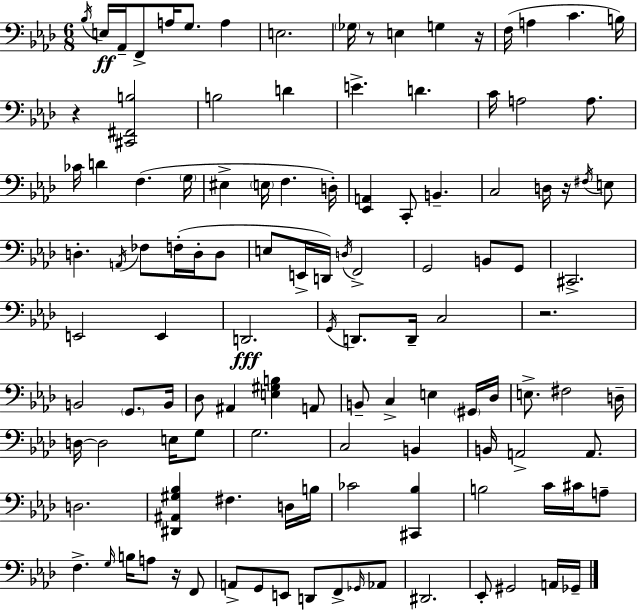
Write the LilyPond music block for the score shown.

{
  \clef bass
  \numericTimeSignature
  \time 6/8
  \key f \minor
  \acciaccatura { bes16 }\ff e16 aes,16-- f,8-> a16 g8. a4 | e2. | \parenthesize ges16 r8 e4 g4 r16 | f16( a4 c'4. b16) | \break r4 <cis, fis, b>2 | b2 d'4 | e'4.-> d'4. | c'16 a2 a8. | \break ces'16 d'4 f4.( \parenthesize g16 | eis4-> \parenthesize e16 f4. d16-.) | <ees, a,>4 c,8-. b,4.-- | c2 d16 r16 \acciaccatura { fis16 } e8 | \break d4.-. \acciaccatura { a,16 } fes8 f16-.( d16-. d8 | e8 e,16-> d,16) \acciaccatura { d16 } f,2-> | g,2 b,8 g,8 | cis,2.-> | \break e,2 e,4 | d,2.\fff | \acciaccatura { g,16 } d,8. d,16-- c2 | r2. | \break b,2 \parenthesize g,8. b,16 | des8 ais,4 <e gis b>4 a,8 | b,8-- c4-> e4 \parenthesize gis,16 des16 | e8.-> fis2 d16-- | \break d16~ d2 e16 g8 | g2. | c2 b,4 | b,16 a,2-> a,8. | \break d2. | <dis, ais, gis bes>4 fis4. d16 b16 | ces'2 <cis, bes>4 | b2 c'16 cis'16 a8-- | \break f4.-> \grace { g16 } b16 a8 r16 f,8 | a,8-> g,8 e,8 d,8 f,8-> \grace { ges,16 } aes,8 | dis,2. | ees,8-. gis,2 a,16 ges,16-- | \break \bar "|."
}